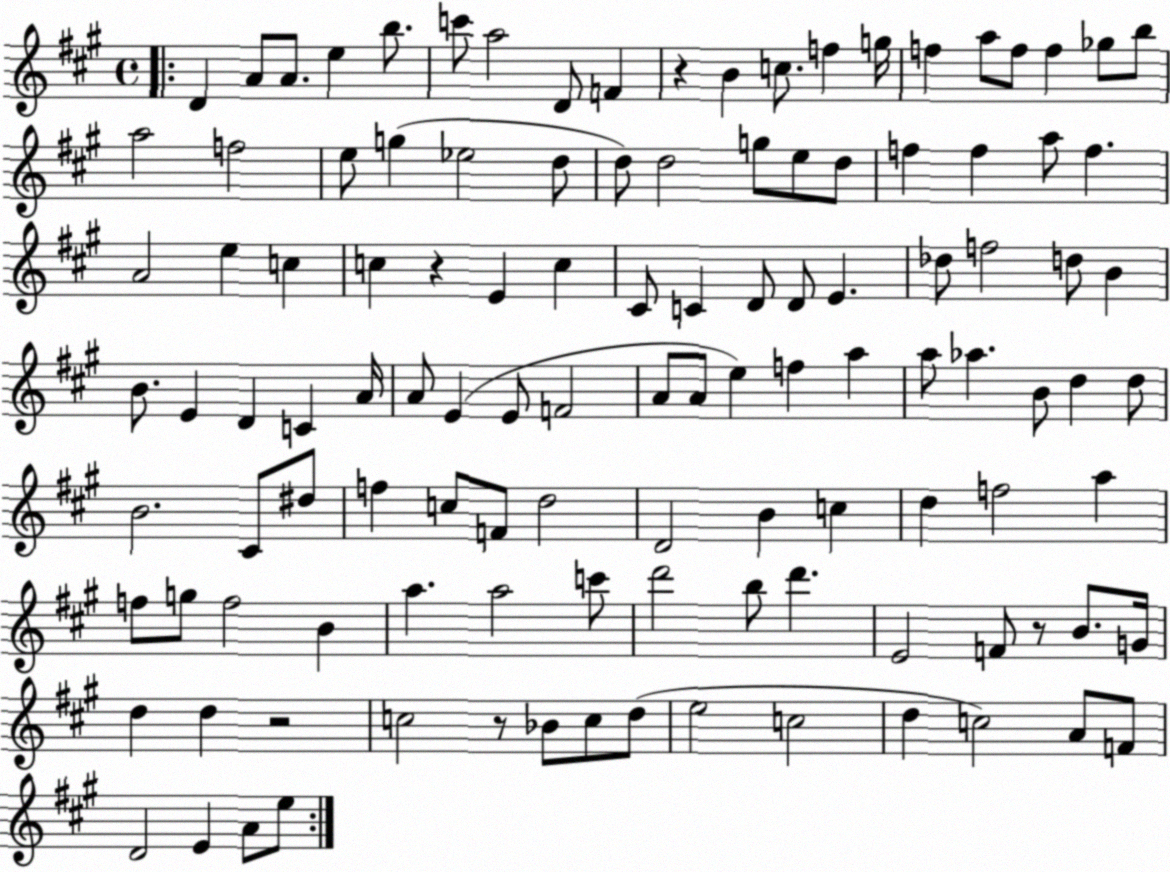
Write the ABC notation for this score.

X:1
T:
M:C
L:1/8
K:A
|: D2 A A3/2 e2 b3/2 | =c' a4 D =F2 | z2 B2 =c3/2 =f2 =g/2 | =f2 a =f =f2 _g b |
a4 =f4 | e (=g2 _e4 d | d) d4 =g e d | =f2 =f2 a =f3 |
A4 e2 =c2 | =c2 z2 E2 =c2 | C =C2 D D E3 | _d =f4 =d B2 |
B3/2 E2 D2 =C2 A/2 | A (E2 E =F4 | A A e2) =f2 a2 | a _a3 B d2 d |
B6 C ^d | =f2 =c =F d4 | D4 B2 =c2 | d2 =f4 a2 |
=f =g =f4 B2 | a3 a4 =c' | d'4 b d'3 | E4 =F z B3/2 =G/2 |
d2 d2 z4 | =c4 z _B =c (d | e4 =c4 | d2 =c4) A =F |
D4 E2 A e :|